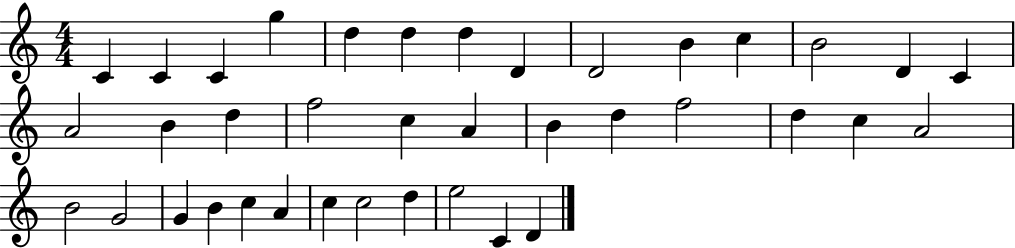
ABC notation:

X:1
T:
M:4/4
L:1/8
K:C
C2 C2 C2 g2 | d2 d2 d2 D2 | D4 B2 c2 | B4 D2 C2 |
A4 B2 d2 | f4 c2 A2 | B2 d2 f4 | d2 c2 A4 |
B4 G4 | G2 B2 c2 A2 | c2 c4 d2 | e4 C2 D2 |]